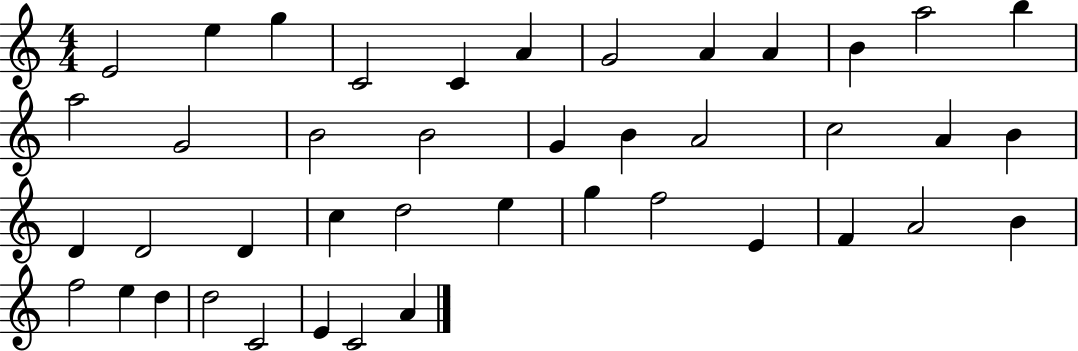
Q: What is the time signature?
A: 4/4